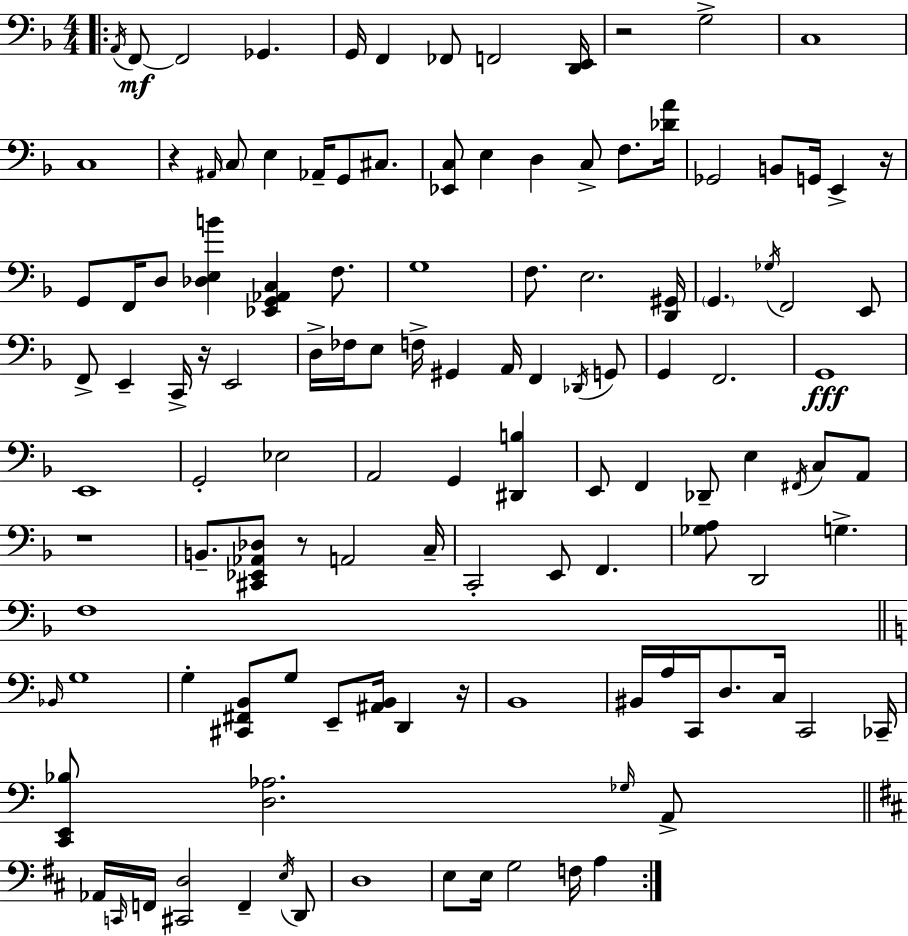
{A2/s} F2/e F2/h Gb2/q. G2/s F2/q Fb2/e F2/h [D2,E2]/s R/h G3/h C3/w C3/w R/q {A#2/s} C3/e E3/q Ab2/s G2/e C#3/e. [Eb2,C3]/e E3/q D3/q C3/e F3/e. [Db4,A4]/s Gb2/h B2/e G2/s E2/q R/s G2/e F2/s D3/e [Db3,E3,B4]/q [Eb2,G2,Ab2,C3]/q F3/e. G3/w F3/e. E3/h. [D2,G#2]/s G2/q. {Gb3/s} F2/h E2/e F2/e E2/q C2/s R/s E2/h D3/s Fb3/s E3/e F3/s G#2/q A2/s F2/q {Db2/s} G2/e G2/q F2/h. G2/w E2/w G2/h Eb3/h A2/h G2/q [D#2,B3]/q E2/e F2/q Db2/e E3/q {F#2/s} C3/e A2/e R/w B2/e. [C#2,Eb2,Ab2,Db3]/e R/e A2/h C3/s C2/h E2/e F2/q. [Gb3,A3]/e D2/h G3/q. F3/w {Bb2/s} G3/w G3/q [C#2,F#2,B2]/e G3/e E2/e [A#2,B2]/s D2/q R/s B2/w B#2/s A3/s C2/s D3/e. C3/s C2/h Cb2/s [C2,E2,Bb3]/e [D3,Ab3]/h. {Gb3/s} A2/e Ab2/s {C2/s} F2/s [C#2,D3]/h F2/q {E3/s} D2/e D3/w E3/e E3/s G3/h F3/s A3/q